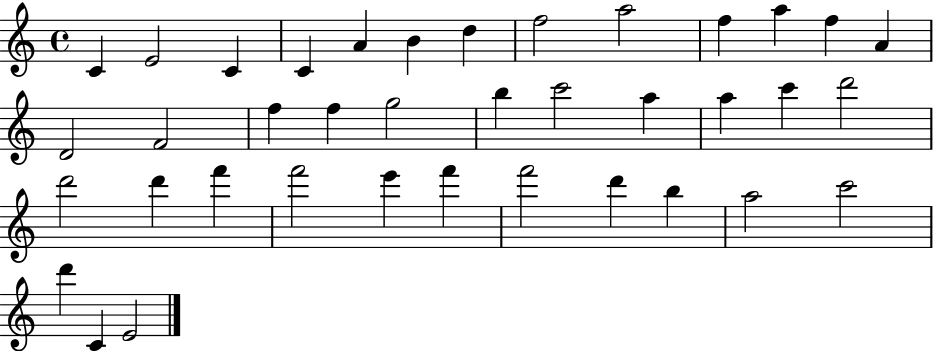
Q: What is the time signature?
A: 4/4